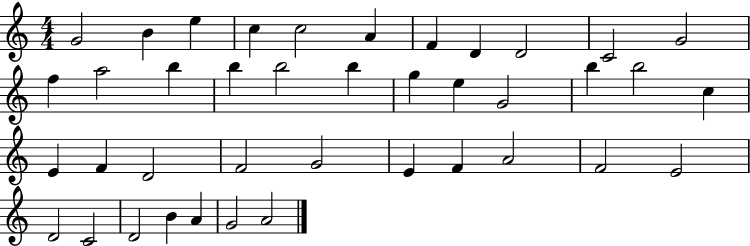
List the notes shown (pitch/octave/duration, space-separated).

G4/h B4/q E5/q C5/q C5/h A4/q F4/q D4/q D4/h C4/h G4/h F5/q A5/h B5/q B5/q B5/h B5/q G5/q E5/q G4/h B5/q B5/h C5/q E4/q F4/q D4/h F4/h G4/h E4/q F4/q A4/h F4/h E4/h D4/h C4/h D4/h B4/q A4/q G4/h A4/h